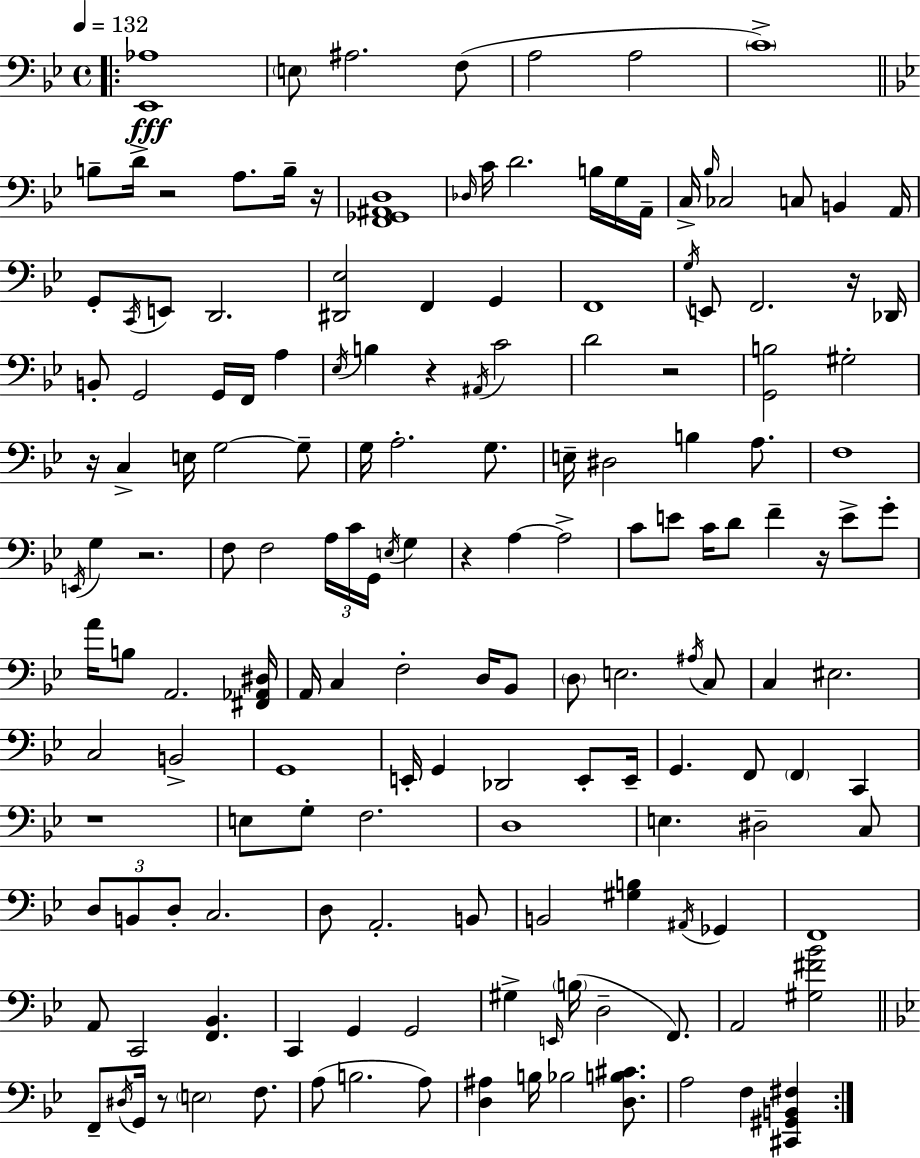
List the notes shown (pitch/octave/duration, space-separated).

[Eb2,Ab3]/w E3/e A#3/h. F3/e A3/h A3/h C4/w B3/e D4/s R/h A3/e. B3/s R/s [F2,Gb2,A#2,D3]/w {Db3/s} C4/s D4/h. B3/s G3/s A2/s C3/s {Bb3/s} Cb3/h C3/e B2/q A2/s G2/e {C2/s} E2/e D2/h. [D#2,Eb3]/h F2/q G2/q F2/w {G3/s} E2/e F2/h. R/s Db2/s B2/e G2/h G2/s F2/s A3/q {Eb3/s} B3/q R/q {A#2/s} C4/h D4/h R/h [G2,B3]/h G#3/h R/s C3/q E3/s G3/h G3/e G3/s A3/h. G3/e. E3/s D#3/h B3/q A3/e. F3/w {E2/s} G3/q R/h. F3/e F3/h 3(A3/s C4/s G2/s) {E3/s} G3/q R/q A3/q A3/h C4/e E4/e C4/s D4/e F4/q R/s E4/e G4/e A4/s B3/e A2/h. [F#2,Ab2,D#3]/s A2/s C3/q F3/h D3/s Bb2/e D3/e E3/h. {A#3/s} C3/e C3/q E#3/h. C3/h B2/h G2/w E2/s G2/q Db2/h E2/e E2/s G2/q. F2/e F2/q C2/q R/w E3/e G3/e F3/h. D3/w E3/q. D#3/h C3/e 3(D3/e B2/e D3/e) C3/h. D3/e A2/h. B2/e B2/h [G#3,B3]/q {A#2/s} Gb2/q F2/w A2/e C2/h [F2,Bb2]/q. C2/q G2/q G2/h G#3/q {E2/s} B3/s D3/h F2/e. A2/h [G#3,F#4,Bb4]/h F2/e {D#3/s} G2/s R/e E3/h F3/e. A3/e B3/h. A3/e [D3,A#3]/q B3/s Bb3/h [D3,B3,C#4]/e. A3/h F3/q [C#2,G#2,B2,F#3]/q